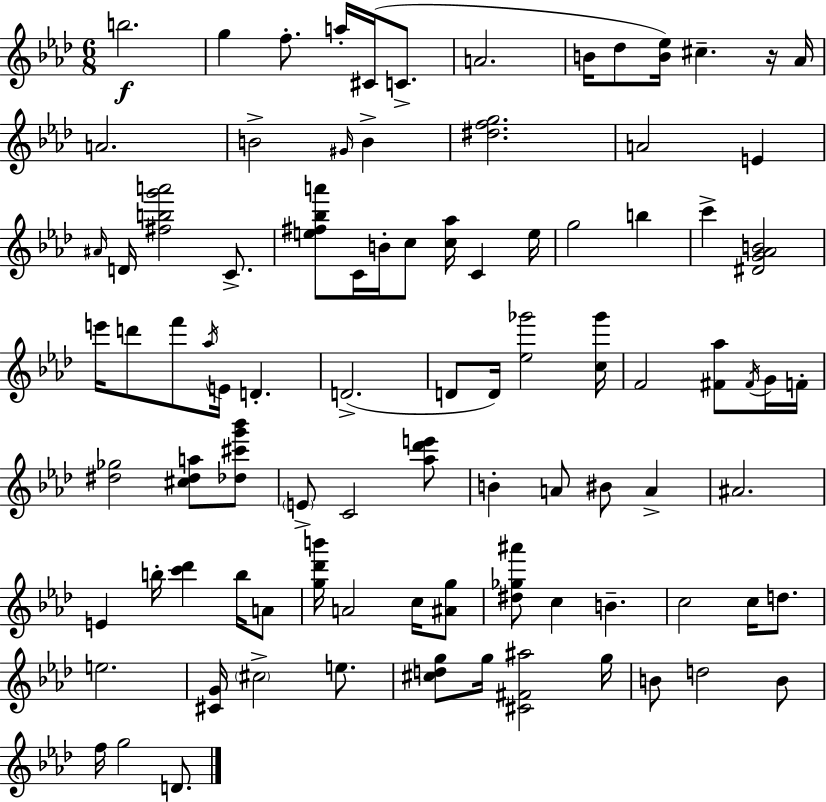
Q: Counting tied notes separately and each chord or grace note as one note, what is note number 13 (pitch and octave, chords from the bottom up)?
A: A4